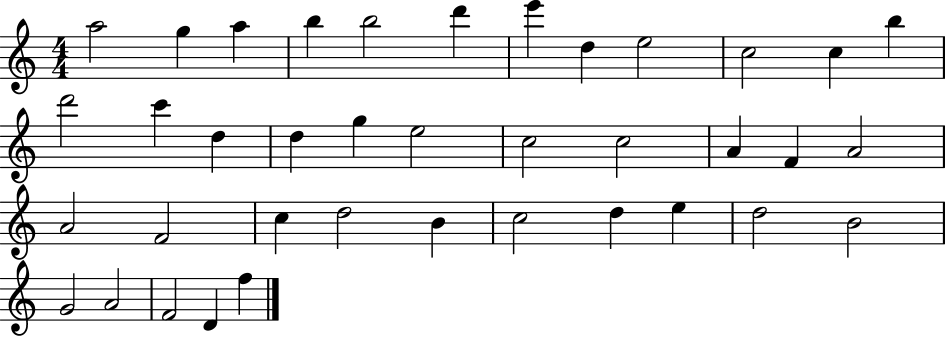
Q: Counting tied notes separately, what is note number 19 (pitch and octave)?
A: C5